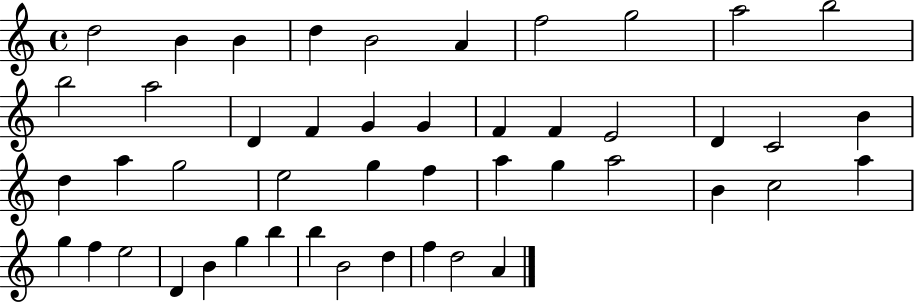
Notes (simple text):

D5/h B4/q B4/q D5/q B4/h A4/q F5/h G5/h A5/h B5/h B5/h A5/h D4/q F4/q G4/q G4/q F4/q F4/q E4/h D4/q C4/h B4/q D5/q A5/q G5/h E5/h G5/q F5/q A5/q G5/q A5/h B4/q C5/h A5/q G5/q F5/q E5/h D4/q B4/q G5/q B5/q B5/q B4/h D5/q F5/q D5/h A4/q